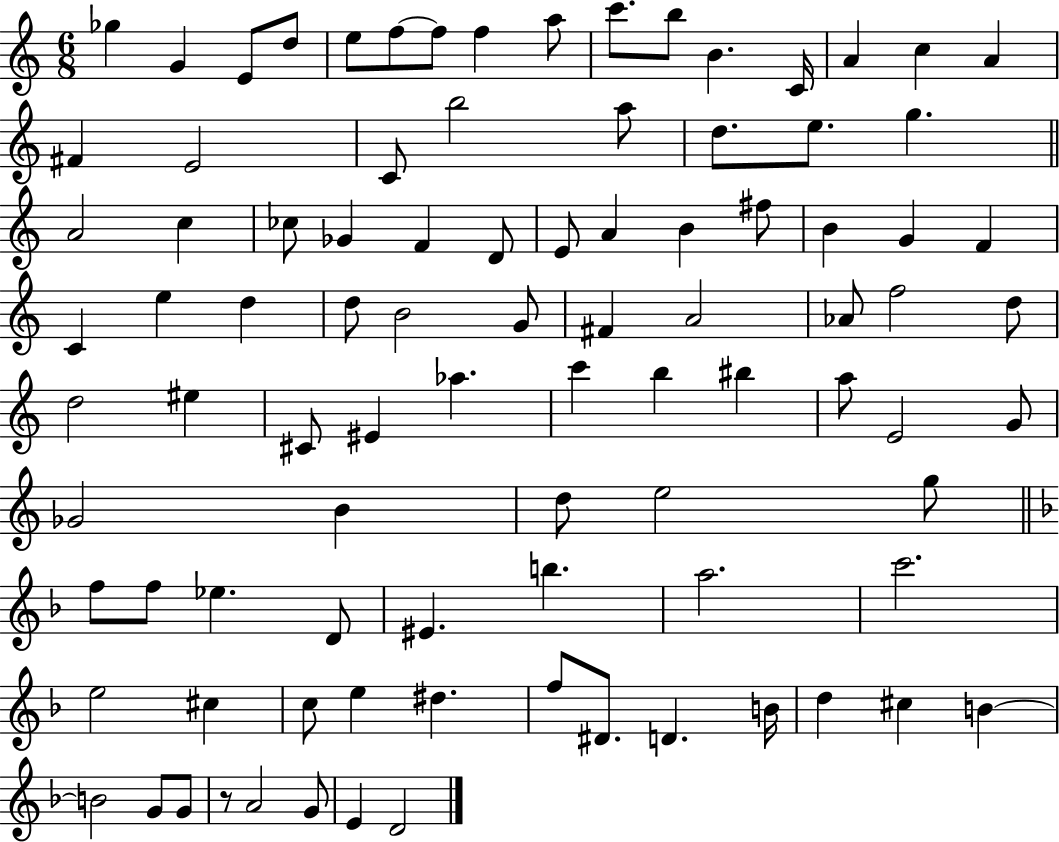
{
  \clef treble
  \numericTimeSignature
  \time 6/8
  \key c \major
  ges''4 g'4 e'8 d''8 | e''8 f''8~ f''8 f''4 a''8 | c'''8. b''8 b'4. c'16 | a'4 c''4 a'4 | \break fis'4 e'2 | c'8 b''2 a''8 | d''8. e''8. g''4. | \bar "||" \break \key a \minor a'2 c''4 | ces''8 ges'4 f'4 d'8 | e'8 a'4 b'4 fis''8 | b'4 g'4 f'4 | \break c'4 e''4 d''4 | d''8 b'2 g'8 | fis'4 a'2 | aes'8 f''2 d''8 | \break d''2 eis''4 | cis'8 eis'4 aes''4. | c'''4 b''4 bis''4 | a''8 e'2 g'8 | \break ges'2 b'4 | d''8 e''2 g''8 | \bar "||" \break \key f \major f''8 f''8 ees''4. d'8 | eis'4. b''4. | a''2. | c'''2. | \break e''2 cis''4 | c''8 e''4 dis''4. | f''8 dis'8. d'4. b'16 | d''4 cis''4 b'4~ | \break b'2 g'8 g'8 | r8 a'2 g'8 | e'4 d'2 | \bar "|."
}